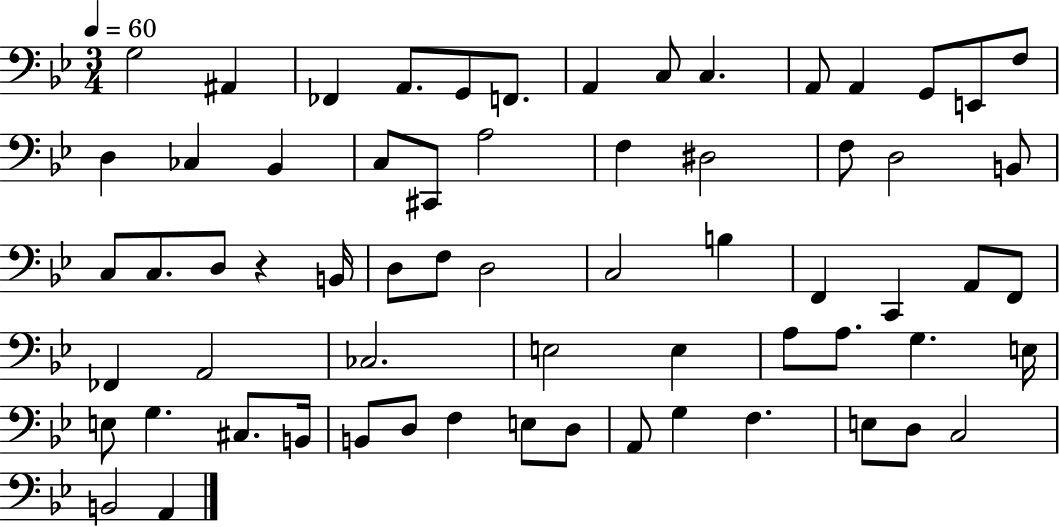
X:1
T:
M:3/4
L:1/8
Q:1/4=60
K:Bb clef=bass
G,4 ^A,,2 | _F,,2 A,,3/2 G,, =F,,3/2 | A,,2 C, C,3 | A,, A,,2 G,, =E,, F, |
D,2 _C,2 B,,2 | C, ^C,, A,4 | F,2 ^D,4 | F, D,4 =B,, |
C, C,3/2 D, z2 =B,,/2 | D, F, D,4 | C,4 =B,2 | F,,2 C,,2 A,, F,, |
_F,,2 A,,4 | _C,6 | =E,4 =E,2 | A, A,3/2 G,3 =E,/2 |
=E, G,3 ^C,3/2 =B,,/2 | =B,, D, F,2 =E, D, | A,, G,2 F,3 | =E, D, C,4 |
=B,,4 A,,2 |]